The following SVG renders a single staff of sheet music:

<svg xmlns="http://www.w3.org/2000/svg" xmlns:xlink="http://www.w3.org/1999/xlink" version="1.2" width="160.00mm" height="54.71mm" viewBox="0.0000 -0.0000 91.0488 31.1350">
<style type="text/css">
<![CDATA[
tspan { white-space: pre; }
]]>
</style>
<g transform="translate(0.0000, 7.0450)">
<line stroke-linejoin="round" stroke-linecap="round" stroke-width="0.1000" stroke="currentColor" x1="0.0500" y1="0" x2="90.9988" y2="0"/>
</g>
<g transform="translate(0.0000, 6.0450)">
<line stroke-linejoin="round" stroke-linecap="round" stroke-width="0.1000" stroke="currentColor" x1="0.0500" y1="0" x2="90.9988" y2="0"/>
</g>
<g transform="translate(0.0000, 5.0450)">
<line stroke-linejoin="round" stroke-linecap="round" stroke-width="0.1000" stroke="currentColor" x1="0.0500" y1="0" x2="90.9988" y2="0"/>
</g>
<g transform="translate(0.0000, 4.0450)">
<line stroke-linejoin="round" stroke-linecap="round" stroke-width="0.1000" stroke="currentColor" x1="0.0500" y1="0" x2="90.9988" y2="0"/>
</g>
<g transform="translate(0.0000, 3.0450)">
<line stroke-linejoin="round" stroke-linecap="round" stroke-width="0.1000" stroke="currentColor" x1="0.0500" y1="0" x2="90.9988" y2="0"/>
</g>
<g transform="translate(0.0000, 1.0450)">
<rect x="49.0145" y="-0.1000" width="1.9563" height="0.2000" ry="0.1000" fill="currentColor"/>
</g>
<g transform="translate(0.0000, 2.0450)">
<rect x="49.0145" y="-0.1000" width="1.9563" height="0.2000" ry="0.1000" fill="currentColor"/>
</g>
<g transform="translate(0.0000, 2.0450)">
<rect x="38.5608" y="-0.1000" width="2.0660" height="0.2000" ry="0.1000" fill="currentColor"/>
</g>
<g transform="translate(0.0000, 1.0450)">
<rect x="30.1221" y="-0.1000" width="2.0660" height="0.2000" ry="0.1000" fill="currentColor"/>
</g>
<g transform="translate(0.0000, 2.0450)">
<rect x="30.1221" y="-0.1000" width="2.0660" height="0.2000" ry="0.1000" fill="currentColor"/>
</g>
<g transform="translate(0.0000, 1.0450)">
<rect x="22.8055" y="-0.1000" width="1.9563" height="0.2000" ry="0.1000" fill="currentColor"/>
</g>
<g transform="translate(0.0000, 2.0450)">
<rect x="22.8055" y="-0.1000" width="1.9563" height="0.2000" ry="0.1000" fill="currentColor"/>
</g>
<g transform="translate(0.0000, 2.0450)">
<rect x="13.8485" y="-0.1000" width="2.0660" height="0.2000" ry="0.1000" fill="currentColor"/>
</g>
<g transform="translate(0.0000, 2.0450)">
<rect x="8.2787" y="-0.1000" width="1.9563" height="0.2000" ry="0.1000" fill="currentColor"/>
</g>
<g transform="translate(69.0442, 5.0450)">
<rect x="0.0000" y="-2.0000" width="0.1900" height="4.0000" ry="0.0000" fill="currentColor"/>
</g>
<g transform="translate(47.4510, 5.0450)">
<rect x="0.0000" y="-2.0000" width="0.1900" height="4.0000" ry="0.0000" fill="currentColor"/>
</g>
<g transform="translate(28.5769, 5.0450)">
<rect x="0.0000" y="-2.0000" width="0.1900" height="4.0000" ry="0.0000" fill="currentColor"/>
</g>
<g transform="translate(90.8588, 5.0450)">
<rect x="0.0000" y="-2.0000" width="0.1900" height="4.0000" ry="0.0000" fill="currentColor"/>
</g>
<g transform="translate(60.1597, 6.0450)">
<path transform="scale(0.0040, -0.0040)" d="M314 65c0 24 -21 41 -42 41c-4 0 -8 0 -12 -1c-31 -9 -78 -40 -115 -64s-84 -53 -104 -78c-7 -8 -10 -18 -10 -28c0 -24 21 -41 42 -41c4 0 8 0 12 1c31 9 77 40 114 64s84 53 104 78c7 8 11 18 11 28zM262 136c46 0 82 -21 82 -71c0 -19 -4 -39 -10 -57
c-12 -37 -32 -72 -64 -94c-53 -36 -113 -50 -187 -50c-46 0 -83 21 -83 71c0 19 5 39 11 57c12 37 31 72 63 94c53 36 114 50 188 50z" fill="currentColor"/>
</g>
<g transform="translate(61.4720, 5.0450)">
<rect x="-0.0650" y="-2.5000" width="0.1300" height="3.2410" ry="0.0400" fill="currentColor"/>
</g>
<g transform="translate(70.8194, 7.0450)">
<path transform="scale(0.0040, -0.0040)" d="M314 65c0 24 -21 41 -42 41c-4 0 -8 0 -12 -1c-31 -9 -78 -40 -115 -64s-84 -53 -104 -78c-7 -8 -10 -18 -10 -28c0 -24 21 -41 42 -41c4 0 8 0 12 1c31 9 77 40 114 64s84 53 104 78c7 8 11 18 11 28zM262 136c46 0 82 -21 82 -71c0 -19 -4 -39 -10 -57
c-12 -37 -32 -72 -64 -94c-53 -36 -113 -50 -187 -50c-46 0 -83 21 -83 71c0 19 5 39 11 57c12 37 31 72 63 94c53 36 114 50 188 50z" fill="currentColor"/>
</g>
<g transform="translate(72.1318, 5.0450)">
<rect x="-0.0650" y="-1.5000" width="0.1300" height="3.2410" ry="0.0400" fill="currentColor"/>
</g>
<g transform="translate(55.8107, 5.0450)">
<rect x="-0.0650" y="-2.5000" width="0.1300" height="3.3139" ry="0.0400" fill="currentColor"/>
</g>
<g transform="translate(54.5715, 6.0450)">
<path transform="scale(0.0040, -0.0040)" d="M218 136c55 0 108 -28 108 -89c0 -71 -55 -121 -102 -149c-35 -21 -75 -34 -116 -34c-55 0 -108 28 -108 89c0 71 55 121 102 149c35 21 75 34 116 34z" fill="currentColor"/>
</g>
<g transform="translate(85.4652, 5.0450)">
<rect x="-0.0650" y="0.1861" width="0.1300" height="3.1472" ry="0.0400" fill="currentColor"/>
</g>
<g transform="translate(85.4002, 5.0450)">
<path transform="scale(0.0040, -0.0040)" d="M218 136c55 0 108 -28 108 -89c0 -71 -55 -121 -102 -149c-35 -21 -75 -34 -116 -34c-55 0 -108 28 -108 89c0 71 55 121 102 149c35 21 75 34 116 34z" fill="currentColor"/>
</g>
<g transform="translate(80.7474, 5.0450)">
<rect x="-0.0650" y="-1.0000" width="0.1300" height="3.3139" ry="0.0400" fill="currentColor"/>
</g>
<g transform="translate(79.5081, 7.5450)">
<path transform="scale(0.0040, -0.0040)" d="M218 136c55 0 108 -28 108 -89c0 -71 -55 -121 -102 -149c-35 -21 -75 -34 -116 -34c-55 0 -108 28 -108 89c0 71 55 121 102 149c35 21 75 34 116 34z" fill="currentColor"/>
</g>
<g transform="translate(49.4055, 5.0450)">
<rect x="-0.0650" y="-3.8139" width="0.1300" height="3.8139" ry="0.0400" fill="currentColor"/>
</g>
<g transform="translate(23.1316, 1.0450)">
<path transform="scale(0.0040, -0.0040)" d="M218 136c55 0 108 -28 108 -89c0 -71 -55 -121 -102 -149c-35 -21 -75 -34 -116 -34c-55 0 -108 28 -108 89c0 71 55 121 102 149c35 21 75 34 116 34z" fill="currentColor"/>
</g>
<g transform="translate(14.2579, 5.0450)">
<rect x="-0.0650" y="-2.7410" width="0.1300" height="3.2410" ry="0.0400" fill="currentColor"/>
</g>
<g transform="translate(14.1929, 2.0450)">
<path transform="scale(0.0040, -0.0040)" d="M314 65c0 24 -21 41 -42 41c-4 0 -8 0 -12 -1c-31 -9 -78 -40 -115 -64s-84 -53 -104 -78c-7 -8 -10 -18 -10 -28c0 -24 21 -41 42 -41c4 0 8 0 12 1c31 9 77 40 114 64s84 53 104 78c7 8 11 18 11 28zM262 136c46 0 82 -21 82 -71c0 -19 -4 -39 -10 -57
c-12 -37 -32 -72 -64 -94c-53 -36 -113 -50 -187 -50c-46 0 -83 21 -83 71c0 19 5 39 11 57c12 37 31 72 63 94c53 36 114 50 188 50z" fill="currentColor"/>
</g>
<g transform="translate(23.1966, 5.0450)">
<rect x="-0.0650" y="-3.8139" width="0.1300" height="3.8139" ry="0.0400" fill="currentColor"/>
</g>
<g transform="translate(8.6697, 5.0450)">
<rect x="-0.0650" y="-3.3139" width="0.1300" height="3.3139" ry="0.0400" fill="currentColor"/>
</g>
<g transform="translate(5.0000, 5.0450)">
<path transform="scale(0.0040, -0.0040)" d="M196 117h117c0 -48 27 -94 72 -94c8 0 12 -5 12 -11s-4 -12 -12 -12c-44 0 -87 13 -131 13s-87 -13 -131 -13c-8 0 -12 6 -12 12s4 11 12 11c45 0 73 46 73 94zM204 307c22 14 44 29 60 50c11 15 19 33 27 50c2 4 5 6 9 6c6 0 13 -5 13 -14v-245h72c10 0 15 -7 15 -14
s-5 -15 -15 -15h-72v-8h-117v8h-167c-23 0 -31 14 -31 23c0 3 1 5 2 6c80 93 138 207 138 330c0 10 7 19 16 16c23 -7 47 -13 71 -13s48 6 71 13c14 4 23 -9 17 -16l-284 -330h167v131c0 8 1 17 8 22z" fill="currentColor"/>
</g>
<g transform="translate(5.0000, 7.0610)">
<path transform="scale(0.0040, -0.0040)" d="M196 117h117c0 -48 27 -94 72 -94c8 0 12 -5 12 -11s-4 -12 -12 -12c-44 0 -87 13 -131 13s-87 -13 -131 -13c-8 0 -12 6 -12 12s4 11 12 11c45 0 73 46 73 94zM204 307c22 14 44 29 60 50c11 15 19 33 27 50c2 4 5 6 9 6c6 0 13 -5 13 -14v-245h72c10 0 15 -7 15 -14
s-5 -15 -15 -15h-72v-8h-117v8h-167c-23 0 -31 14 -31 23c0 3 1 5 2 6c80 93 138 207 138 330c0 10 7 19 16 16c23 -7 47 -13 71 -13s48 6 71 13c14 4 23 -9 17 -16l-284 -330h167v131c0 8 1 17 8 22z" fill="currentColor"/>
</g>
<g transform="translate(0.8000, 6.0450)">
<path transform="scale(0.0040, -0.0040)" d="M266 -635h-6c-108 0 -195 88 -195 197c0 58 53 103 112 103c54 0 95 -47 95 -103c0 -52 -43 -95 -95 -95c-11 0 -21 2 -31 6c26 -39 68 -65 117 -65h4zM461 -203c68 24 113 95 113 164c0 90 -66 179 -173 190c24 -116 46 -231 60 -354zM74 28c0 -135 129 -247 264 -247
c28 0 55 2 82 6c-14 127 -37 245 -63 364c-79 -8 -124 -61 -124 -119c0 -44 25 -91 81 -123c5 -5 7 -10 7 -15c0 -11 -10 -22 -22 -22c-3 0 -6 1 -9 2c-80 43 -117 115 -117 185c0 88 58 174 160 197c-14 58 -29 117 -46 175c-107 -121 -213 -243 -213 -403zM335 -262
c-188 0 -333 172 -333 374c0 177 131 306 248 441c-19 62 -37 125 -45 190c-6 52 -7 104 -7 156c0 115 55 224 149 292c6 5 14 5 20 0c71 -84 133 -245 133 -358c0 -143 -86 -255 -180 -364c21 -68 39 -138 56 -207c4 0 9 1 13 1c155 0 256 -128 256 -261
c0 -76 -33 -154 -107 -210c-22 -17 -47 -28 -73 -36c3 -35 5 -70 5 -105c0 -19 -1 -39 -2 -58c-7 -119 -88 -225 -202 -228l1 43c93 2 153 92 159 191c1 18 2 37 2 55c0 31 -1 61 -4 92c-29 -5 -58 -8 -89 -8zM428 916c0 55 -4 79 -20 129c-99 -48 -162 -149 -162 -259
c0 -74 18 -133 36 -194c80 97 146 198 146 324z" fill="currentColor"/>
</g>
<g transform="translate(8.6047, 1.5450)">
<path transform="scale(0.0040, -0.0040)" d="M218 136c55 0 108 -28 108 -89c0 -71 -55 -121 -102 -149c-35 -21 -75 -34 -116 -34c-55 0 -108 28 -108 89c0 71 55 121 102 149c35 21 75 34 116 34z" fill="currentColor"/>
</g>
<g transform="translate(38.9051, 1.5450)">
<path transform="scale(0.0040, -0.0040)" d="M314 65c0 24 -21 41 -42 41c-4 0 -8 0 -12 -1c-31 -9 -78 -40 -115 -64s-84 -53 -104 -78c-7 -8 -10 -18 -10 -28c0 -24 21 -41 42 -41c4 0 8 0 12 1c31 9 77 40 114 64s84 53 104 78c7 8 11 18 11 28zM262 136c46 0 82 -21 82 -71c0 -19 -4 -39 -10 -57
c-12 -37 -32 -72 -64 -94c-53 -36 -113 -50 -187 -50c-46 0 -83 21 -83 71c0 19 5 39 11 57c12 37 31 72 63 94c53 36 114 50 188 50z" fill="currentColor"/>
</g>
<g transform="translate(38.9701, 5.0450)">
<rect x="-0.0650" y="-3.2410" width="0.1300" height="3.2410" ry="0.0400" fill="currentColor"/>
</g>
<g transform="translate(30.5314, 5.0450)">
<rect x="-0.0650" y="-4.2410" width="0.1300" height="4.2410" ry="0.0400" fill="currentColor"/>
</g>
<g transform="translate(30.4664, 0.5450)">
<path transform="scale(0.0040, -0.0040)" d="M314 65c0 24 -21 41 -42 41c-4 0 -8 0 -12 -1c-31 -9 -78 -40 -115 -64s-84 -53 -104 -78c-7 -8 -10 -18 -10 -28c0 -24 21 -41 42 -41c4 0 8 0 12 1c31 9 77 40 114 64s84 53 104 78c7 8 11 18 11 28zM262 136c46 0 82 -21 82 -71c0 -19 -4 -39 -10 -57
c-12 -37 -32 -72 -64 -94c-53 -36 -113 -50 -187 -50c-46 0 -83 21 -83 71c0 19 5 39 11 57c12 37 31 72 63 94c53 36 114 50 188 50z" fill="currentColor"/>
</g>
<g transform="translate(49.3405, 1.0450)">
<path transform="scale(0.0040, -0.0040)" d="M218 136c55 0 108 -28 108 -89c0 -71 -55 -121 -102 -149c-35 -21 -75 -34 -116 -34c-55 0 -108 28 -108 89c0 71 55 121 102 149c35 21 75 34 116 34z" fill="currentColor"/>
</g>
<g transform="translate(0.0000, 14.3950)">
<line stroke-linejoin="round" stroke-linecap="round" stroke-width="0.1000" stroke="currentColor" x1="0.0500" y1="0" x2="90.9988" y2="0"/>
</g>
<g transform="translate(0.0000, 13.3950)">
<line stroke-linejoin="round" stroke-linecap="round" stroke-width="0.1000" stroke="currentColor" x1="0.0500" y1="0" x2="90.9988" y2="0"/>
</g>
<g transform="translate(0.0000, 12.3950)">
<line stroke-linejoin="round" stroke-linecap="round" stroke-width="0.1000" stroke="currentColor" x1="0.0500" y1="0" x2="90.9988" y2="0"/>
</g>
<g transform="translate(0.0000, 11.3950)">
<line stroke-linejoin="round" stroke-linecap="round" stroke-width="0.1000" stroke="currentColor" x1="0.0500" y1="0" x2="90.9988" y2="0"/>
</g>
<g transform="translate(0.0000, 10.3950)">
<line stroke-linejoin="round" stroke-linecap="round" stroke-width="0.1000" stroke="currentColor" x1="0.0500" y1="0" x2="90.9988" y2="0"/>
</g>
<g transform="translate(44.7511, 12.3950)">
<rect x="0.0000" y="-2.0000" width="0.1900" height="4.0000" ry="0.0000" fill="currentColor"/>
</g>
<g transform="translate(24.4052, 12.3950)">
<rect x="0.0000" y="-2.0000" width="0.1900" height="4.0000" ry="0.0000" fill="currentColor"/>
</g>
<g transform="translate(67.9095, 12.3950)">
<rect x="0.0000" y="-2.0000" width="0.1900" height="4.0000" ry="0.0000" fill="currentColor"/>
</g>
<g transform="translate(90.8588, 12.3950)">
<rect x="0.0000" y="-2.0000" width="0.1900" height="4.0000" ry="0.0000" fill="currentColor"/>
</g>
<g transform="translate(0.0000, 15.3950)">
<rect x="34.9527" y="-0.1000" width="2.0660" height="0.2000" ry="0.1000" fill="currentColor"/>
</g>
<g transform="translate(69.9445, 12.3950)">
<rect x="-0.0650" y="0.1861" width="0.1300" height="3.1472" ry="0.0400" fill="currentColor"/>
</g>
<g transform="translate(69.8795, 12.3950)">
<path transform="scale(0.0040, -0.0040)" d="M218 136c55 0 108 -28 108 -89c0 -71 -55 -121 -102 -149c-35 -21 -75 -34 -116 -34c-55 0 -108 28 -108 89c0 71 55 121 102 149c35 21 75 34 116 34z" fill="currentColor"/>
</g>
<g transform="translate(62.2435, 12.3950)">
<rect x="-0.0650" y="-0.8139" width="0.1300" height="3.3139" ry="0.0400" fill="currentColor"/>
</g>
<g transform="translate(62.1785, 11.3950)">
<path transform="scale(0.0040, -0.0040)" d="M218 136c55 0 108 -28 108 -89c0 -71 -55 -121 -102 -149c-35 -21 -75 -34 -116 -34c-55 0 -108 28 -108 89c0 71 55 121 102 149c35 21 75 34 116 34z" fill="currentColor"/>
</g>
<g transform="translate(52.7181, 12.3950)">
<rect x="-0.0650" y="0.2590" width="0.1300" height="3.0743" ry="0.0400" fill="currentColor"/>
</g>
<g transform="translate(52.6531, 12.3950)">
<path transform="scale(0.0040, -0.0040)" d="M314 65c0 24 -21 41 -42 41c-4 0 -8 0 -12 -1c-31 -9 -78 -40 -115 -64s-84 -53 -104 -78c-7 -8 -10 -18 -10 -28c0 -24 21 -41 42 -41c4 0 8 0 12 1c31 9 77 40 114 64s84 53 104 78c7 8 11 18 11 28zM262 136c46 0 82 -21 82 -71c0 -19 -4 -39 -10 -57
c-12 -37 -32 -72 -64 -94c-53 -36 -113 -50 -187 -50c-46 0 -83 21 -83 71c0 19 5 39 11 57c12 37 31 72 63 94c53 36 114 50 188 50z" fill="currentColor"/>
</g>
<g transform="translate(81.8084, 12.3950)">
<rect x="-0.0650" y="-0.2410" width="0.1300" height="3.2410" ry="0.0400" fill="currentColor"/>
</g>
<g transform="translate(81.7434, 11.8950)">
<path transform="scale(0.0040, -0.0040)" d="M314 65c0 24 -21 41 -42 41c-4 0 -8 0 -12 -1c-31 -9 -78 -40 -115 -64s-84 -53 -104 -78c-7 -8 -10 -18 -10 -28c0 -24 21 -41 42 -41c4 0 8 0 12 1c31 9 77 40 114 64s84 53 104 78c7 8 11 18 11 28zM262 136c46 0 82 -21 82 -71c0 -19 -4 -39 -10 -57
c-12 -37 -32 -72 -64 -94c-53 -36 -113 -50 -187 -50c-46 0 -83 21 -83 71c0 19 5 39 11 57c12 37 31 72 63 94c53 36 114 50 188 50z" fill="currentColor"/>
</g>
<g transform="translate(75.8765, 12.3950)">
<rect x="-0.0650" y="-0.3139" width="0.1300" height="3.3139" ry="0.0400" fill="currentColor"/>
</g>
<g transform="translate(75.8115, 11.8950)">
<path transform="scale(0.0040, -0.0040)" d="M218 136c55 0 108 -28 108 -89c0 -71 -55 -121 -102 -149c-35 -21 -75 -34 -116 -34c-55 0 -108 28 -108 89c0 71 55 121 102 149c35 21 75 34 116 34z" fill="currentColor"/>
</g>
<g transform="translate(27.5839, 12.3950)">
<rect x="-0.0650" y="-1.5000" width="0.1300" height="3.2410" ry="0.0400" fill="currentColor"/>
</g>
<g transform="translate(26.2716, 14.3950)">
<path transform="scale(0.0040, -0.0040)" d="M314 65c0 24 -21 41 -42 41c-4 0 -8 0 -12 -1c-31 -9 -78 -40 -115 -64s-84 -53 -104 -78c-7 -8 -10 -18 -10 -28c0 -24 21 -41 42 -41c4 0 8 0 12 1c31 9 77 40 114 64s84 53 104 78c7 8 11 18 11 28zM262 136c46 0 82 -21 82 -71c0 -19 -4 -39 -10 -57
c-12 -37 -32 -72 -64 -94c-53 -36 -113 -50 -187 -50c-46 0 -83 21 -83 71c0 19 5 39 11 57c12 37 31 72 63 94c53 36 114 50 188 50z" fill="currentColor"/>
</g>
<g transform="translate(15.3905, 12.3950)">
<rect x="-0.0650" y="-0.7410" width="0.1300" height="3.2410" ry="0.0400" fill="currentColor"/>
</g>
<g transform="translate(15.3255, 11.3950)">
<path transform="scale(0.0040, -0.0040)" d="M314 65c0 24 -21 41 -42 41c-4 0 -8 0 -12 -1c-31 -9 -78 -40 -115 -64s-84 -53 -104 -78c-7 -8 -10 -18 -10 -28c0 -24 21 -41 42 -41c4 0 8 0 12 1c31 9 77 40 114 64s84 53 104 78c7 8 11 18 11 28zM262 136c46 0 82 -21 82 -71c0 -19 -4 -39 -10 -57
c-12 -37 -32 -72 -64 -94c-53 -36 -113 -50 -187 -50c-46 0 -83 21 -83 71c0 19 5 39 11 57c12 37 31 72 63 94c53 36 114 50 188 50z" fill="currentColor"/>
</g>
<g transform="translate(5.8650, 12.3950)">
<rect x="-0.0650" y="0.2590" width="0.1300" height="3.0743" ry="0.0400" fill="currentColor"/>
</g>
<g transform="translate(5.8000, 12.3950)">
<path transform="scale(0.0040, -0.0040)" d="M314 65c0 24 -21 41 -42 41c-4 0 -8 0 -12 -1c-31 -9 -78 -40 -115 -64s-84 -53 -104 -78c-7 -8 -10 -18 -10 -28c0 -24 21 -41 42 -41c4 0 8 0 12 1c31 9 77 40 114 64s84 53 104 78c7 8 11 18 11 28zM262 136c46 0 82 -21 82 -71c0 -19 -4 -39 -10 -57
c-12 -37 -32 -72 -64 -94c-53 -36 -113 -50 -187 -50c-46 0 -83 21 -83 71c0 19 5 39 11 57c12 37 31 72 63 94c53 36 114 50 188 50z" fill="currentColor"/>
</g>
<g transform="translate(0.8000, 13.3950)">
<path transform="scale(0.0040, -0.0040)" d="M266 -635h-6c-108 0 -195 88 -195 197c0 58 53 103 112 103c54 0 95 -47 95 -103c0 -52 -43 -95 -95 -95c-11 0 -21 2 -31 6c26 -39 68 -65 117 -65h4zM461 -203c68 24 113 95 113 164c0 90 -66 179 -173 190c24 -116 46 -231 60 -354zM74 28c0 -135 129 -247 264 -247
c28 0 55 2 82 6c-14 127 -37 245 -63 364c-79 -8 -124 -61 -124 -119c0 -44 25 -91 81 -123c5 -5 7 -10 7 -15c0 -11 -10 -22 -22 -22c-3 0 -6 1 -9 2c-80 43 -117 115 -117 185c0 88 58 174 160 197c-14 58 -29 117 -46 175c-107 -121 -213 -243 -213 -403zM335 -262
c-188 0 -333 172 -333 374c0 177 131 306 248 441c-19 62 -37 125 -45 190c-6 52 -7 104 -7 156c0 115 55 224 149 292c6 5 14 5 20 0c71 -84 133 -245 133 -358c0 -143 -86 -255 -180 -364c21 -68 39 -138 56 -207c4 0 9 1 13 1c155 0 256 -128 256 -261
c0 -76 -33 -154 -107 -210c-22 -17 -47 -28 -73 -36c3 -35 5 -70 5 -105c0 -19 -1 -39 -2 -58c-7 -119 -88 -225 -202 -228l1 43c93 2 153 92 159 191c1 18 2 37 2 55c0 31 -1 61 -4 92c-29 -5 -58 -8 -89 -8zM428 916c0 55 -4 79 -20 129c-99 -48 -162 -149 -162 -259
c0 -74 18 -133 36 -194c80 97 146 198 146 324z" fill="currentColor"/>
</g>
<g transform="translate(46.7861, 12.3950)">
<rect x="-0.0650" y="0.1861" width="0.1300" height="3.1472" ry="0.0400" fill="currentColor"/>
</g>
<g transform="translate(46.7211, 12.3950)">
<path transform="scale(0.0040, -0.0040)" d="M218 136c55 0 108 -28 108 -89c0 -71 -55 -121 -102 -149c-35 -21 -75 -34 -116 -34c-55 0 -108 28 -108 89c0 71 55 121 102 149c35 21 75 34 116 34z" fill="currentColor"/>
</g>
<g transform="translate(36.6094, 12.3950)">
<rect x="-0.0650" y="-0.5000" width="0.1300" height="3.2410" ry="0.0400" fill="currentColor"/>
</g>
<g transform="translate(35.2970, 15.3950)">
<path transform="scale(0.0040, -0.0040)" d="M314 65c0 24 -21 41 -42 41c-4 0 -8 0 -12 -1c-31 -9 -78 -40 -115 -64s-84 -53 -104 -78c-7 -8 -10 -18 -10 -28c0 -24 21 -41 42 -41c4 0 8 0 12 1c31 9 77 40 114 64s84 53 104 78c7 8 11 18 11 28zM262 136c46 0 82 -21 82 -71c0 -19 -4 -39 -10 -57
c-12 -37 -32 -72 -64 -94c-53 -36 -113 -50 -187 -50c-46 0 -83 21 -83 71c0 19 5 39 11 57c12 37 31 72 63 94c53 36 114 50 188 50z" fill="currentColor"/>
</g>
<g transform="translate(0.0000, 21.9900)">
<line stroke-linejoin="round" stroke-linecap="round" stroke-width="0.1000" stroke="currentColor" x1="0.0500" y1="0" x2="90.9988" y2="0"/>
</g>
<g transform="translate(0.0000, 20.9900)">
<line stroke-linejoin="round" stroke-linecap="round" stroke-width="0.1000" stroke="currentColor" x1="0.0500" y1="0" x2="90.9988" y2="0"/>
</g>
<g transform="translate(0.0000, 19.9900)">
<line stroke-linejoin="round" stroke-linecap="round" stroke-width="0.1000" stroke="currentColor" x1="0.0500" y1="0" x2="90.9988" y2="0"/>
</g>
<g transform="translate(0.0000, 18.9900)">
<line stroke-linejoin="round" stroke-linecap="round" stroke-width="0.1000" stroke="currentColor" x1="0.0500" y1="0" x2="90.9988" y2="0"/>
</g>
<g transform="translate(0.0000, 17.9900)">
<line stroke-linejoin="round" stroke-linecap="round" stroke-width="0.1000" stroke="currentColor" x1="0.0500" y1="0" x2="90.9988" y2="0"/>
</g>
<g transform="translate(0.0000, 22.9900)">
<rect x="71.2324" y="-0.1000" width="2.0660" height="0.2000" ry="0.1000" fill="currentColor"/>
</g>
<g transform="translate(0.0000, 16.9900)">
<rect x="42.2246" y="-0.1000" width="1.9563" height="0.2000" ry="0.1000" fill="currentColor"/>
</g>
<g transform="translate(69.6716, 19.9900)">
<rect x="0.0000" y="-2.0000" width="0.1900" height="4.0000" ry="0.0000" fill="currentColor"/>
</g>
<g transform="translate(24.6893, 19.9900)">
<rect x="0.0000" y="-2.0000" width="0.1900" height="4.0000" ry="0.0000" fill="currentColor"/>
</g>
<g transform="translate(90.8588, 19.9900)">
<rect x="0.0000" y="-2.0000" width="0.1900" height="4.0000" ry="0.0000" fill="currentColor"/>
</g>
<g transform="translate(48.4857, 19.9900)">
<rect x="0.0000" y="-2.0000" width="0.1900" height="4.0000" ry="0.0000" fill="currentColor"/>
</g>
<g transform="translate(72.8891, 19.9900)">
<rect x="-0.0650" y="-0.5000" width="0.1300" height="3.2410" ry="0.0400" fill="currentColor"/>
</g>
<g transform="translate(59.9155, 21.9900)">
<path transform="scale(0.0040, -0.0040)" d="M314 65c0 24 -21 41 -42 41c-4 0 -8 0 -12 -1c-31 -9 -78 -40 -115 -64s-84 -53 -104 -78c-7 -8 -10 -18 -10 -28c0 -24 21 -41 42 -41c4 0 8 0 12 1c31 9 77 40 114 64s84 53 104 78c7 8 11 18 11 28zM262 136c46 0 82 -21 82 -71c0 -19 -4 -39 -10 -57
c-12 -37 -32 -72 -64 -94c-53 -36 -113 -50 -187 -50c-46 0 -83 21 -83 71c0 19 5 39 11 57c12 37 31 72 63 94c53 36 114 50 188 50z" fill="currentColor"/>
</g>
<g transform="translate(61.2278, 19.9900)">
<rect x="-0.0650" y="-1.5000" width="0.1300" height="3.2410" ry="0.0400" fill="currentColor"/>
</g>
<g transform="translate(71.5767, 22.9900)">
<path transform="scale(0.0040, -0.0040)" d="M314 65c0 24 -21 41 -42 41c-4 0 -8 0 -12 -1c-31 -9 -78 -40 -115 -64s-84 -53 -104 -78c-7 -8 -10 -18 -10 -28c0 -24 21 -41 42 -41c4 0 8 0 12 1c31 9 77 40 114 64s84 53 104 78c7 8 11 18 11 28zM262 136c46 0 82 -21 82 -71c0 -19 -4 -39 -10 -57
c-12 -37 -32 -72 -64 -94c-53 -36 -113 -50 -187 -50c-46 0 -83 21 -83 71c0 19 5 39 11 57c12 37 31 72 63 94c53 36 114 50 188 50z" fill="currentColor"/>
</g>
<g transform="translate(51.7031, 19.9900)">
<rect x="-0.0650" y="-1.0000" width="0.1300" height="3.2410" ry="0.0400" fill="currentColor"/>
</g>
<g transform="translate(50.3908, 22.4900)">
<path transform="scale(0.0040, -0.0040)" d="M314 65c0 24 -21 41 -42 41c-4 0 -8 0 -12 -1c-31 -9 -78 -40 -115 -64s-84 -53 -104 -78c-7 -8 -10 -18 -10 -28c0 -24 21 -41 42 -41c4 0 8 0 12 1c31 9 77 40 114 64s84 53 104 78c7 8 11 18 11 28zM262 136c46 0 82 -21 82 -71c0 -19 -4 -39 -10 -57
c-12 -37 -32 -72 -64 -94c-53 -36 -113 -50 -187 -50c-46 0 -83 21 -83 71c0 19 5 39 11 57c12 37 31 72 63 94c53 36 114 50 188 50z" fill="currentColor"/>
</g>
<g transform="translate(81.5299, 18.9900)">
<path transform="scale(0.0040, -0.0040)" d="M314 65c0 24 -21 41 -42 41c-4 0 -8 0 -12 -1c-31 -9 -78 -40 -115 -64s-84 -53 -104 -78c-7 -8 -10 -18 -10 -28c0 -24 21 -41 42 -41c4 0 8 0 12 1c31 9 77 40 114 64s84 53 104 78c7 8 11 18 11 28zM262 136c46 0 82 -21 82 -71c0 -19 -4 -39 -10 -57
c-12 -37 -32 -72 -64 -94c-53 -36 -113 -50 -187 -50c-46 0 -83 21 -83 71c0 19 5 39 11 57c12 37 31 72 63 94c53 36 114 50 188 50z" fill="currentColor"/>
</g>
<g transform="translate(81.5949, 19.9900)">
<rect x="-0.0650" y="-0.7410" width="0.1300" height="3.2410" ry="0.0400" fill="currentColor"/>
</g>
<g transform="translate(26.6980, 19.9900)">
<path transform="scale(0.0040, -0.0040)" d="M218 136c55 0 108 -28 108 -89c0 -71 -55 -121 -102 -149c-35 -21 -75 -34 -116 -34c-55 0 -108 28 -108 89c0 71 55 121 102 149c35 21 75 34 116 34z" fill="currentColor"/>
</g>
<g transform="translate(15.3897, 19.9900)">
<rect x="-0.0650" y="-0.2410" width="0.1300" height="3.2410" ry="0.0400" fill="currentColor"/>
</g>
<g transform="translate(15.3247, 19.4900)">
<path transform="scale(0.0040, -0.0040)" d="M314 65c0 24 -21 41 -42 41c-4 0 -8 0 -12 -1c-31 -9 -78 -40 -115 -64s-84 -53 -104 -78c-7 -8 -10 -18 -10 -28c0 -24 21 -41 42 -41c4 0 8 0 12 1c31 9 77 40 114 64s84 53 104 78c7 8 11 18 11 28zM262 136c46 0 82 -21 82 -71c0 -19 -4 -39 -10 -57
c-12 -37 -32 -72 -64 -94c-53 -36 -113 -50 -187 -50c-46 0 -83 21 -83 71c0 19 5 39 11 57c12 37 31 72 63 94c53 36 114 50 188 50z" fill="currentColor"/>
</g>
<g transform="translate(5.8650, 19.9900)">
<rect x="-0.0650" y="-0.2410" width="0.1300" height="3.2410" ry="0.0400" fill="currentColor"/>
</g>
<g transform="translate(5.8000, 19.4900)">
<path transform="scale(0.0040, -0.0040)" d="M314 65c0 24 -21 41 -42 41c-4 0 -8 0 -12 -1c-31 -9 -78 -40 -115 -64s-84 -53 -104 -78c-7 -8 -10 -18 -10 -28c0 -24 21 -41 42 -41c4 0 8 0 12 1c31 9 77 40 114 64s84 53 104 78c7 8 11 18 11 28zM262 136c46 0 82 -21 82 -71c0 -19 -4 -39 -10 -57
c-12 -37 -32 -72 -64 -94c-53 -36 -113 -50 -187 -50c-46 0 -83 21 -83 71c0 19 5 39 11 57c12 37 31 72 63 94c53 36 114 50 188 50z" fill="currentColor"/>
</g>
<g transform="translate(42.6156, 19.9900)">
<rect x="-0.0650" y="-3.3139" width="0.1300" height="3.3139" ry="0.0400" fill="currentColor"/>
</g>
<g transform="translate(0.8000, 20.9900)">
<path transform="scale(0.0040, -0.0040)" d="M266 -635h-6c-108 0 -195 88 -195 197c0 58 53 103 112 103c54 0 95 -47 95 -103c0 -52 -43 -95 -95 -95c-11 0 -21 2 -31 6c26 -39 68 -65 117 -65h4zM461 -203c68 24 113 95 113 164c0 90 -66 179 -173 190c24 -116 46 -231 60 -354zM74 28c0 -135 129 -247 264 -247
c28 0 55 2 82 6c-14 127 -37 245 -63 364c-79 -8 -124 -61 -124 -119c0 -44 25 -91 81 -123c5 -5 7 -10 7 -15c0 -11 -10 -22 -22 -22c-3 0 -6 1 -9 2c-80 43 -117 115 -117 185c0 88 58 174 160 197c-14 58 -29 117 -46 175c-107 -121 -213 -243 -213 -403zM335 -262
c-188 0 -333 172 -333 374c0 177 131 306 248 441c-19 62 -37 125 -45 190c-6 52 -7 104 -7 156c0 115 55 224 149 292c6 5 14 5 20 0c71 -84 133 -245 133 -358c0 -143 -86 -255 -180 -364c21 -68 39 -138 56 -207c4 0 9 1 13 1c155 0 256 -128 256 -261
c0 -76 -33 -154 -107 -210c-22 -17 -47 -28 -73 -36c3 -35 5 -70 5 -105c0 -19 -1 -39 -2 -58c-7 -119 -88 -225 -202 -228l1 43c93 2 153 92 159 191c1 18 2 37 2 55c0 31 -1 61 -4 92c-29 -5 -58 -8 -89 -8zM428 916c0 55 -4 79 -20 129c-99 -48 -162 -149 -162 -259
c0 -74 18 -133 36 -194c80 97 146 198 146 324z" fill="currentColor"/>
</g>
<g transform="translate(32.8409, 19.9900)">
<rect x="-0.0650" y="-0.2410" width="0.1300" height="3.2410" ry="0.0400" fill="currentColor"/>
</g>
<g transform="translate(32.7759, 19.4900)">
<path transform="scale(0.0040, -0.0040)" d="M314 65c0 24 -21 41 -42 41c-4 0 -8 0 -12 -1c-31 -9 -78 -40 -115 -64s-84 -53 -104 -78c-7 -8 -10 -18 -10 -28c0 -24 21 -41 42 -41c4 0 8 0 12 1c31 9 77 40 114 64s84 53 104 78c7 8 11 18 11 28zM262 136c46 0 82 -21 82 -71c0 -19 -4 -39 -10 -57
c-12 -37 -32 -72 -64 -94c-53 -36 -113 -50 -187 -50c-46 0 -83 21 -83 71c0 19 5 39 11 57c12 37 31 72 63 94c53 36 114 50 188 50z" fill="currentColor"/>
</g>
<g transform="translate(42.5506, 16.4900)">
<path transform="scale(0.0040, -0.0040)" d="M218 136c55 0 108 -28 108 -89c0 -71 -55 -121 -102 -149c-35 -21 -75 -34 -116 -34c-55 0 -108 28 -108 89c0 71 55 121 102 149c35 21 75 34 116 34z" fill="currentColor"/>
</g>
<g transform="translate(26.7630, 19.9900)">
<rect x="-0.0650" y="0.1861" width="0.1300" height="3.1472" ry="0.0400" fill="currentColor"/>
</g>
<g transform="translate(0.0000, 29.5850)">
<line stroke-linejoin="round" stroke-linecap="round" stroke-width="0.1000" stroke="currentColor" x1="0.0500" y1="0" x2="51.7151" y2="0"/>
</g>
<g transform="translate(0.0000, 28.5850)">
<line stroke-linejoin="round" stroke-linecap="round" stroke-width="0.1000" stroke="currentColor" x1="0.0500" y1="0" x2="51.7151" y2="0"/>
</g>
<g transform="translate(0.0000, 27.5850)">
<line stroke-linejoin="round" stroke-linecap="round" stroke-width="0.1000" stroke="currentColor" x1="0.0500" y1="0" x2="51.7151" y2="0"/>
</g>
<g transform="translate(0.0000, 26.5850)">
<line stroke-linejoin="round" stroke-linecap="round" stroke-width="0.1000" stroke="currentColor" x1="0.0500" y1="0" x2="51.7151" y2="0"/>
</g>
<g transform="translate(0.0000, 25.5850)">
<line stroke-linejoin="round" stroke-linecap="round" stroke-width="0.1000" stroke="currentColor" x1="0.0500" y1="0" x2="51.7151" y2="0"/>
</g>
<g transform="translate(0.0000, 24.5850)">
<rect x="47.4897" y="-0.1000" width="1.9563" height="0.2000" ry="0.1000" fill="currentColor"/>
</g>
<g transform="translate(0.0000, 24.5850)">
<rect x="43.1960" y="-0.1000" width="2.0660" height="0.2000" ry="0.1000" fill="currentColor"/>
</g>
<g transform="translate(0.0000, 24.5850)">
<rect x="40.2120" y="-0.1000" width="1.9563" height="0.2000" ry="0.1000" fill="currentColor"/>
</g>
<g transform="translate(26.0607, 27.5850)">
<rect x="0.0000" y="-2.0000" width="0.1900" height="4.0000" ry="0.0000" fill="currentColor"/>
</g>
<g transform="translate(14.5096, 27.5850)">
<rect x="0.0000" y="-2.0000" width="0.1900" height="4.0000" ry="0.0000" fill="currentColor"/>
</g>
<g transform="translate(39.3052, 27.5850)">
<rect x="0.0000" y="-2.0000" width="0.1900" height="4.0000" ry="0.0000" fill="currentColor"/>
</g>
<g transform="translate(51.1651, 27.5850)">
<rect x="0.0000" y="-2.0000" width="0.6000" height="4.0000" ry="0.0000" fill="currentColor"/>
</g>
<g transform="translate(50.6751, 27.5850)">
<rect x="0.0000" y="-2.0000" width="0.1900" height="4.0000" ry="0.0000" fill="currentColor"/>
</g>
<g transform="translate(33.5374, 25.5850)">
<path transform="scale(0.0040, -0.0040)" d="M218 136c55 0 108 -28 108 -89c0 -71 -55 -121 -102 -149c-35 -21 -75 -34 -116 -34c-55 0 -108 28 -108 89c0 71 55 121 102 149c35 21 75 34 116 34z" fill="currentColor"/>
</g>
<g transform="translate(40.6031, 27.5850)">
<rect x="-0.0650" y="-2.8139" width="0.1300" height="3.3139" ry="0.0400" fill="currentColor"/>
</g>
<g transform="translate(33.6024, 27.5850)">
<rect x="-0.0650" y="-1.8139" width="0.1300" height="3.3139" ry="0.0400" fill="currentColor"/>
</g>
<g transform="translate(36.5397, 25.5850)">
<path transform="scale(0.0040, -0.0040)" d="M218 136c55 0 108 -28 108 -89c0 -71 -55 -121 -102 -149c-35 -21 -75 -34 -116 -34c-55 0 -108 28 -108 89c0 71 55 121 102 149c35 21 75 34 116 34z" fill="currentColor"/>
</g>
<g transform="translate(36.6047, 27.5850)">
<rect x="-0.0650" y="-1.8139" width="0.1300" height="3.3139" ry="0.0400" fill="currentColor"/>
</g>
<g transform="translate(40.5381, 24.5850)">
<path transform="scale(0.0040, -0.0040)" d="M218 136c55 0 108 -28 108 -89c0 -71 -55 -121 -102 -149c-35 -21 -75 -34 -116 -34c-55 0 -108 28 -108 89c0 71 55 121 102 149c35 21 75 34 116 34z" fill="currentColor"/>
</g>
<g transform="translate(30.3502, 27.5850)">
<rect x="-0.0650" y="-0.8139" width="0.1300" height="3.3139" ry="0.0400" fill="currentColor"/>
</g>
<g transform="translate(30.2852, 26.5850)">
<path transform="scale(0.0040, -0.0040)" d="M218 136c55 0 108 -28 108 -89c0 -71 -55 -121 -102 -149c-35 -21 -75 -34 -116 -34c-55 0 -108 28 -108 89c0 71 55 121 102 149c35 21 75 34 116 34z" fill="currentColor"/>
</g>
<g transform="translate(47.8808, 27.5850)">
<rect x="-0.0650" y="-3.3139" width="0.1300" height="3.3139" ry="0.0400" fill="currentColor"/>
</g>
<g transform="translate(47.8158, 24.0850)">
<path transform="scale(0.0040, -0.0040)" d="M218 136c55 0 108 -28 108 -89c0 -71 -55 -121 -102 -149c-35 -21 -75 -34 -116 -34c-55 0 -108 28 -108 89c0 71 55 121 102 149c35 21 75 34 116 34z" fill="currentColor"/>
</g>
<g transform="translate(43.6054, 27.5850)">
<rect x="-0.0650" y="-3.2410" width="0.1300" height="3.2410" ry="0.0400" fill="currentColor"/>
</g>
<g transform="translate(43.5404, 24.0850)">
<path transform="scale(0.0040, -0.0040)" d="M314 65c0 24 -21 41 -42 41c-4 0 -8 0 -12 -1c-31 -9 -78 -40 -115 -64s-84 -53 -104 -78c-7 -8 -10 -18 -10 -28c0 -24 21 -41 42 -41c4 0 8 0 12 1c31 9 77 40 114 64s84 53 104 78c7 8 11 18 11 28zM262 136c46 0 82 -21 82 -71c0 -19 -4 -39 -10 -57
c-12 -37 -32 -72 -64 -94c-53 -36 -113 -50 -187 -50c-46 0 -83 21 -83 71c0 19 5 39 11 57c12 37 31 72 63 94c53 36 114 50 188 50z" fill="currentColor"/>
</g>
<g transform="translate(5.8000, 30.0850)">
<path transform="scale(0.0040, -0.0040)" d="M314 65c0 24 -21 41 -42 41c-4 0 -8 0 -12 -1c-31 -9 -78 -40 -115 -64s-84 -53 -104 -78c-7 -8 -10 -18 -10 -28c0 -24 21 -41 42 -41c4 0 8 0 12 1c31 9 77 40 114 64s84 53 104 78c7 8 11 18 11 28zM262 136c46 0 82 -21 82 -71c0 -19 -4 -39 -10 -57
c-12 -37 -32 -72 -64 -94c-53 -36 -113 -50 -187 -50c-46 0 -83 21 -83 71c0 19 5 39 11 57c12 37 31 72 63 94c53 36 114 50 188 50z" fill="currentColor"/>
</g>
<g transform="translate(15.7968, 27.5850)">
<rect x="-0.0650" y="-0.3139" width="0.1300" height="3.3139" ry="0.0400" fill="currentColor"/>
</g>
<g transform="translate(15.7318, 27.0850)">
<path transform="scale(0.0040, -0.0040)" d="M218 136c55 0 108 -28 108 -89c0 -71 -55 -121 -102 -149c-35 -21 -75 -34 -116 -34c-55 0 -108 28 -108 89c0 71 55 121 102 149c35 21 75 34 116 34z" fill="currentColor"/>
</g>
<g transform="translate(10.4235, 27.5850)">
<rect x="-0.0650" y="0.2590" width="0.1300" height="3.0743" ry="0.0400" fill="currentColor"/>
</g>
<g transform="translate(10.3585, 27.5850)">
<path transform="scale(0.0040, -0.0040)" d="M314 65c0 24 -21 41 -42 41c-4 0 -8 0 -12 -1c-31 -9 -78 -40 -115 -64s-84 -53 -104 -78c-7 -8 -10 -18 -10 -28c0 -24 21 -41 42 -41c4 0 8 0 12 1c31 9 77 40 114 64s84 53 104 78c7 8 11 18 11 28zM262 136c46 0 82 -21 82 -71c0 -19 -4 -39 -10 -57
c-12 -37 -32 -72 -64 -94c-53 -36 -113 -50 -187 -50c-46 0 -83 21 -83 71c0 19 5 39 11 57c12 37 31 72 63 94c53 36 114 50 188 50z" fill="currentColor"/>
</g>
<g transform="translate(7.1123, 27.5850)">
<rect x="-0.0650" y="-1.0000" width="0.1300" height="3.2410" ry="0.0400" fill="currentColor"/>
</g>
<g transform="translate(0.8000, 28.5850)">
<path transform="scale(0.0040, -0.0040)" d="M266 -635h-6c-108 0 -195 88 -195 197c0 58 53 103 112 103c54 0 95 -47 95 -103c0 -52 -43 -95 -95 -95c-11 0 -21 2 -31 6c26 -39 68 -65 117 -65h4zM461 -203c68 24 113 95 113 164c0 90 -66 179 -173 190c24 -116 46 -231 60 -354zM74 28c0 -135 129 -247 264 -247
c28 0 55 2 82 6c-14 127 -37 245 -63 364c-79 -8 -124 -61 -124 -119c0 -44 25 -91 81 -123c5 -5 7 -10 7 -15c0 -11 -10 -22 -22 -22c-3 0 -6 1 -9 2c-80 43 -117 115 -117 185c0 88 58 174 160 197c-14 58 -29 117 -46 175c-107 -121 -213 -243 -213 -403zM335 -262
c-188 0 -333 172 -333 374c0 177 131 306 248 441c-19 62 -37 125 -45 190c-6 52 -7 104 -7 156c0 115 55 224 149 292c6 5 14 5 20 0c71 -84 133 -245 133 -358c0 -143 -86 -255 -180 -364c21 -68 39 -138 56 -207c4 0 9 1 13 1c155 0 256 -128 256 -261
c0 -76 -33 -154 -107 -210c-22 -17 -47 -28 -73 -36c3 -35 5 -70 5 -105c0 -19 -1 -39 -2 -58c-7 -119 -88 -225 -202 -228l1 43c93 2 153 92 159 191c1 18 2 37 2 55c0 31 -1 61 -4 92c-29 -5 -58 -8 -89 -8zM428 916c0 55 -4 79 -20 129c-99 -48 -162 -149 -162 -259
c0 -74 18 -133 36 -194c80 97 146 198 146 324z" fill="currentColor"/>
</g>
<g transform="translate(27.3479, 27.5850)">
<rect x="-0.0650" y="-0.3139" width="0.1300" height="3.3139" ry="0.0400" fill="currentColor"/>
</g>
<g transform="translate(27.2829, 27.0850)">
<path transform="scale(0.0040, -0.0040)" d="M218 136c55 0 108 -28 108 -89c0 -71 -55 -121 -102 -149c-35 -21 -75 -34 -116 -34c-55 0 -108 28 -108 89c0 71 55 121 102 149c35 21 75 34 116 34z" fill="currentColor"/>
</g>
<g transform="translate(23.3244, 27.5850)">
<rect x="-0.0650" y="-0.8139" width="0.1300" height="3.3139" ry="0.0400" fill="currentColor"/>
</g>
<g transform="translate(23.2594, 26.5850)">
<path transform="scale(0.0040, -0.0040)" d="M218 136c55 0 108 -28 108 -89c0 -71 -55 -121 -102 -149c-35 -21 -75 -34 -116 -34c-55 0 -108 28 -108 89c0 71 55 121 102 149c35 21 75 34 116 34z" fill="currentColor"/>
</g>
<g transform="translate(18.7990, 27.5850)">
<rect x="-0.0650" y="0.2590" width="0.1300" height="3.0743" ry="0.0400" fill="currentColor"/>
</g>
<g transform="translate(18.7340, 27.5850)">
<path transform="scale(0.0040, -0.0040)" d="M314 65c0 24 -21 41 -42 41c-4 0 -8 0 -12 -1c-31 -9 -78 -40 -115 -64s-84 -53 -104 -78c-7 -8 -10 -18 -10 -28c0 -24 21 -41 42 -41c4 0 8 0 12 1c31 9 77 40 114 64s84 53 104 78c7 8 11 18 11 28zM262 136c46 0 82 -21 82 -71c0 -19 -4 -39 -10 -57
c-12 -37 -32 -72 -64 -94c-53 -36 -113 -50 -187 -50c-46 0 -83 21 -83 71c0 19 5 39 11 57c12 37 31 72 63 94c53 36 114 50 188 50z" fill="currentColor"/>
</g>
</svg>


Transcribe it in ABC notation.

X:1
T:
M:4/4
L:1/8
K:C
b2 a4 c'2 | d'4 b4 | c'2 G2 G4 | E4 D2 B2 |
B4 d4 | E4 C4 | B2 B4 d2 | B2 c2 c4 |
c4 c4 | B2 c4 b2 | D4 E4 | C4 d4 |
D4 B4 | c2 B4 d2 | c2 d2 f2 f2 | a2 b4 b2 |]